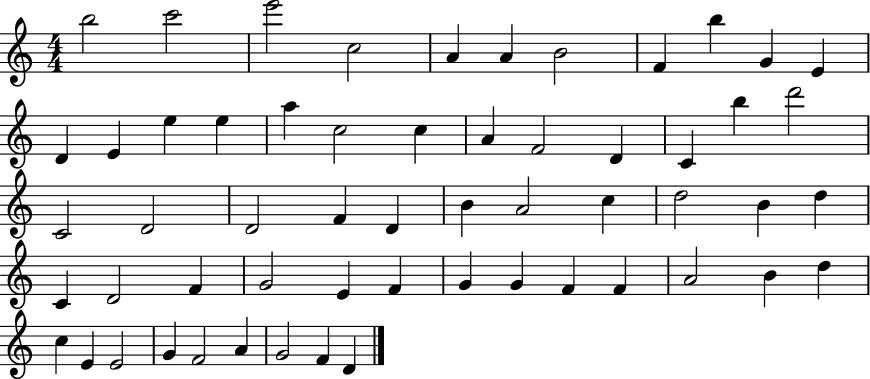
B5/h C6/h E6/h C5/h A4/q A4/q B4/h F4/q B5/q G4/q E4/q D4/q E4/q E5/q E5/q A5/q C5/h C5/q A4/q F4/h D4/q C4/q B5/q D6/h C4/h D4/h D4/h F4/q D4/q B4/q A4/h C5/q D5/h B4/q D5/q C4/q D4/h F4/q G4/h E4/q F4/q G4/q G4/q F4/q F4/q A4/h B4/q D5/q C5/q E4/q E4/h G4/q F4/h A4/q G4/h F4/q D4/q